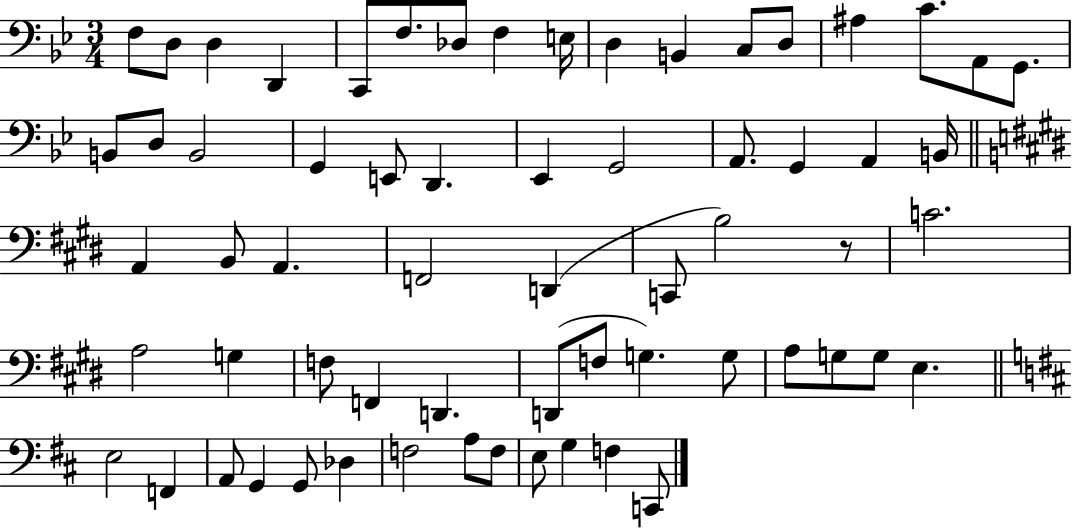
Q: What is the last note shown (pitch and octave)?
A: C2